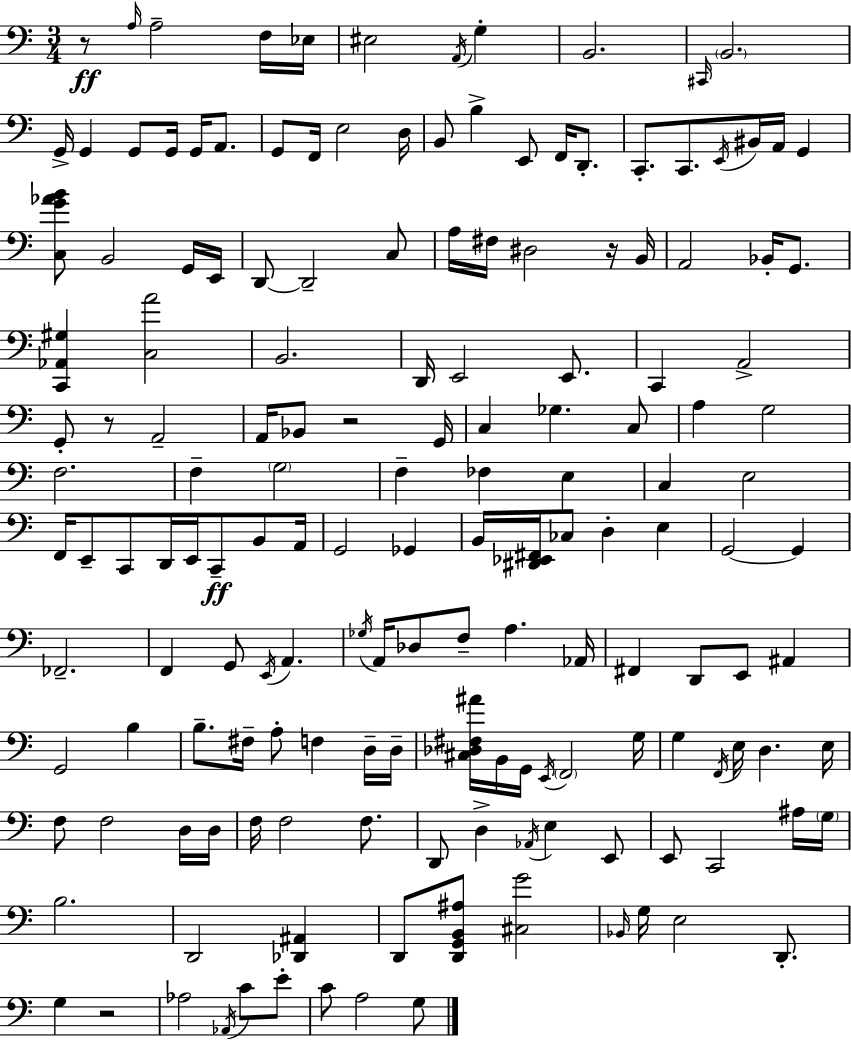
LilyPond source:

{
  \clef bass
  \numericTimeSignature
  \time 3/4
  \key a \minor
  r8\ff \grace { a16 } a2-- f16 ees16 | eis2 \acciaccatura { a,16 } g4-. | b,2. | \grace { cis,16 } \parenthesize b,2. | \break g,16-> g,4 g,8 g,16 g,16 a,8. | g,8 f,16 e2 d16 | b,8 b4-> e,8 f,16 d,8.-. | c,8.-. c,8. \acciaccatura { e,16 } bis,16 a,16 g,4 | \break <c g' aes' b'>8 b,2 g,16 e,16 | d,8~ d,2-- c8 | a16 fis16 dis2 r16 b,16 | a,2 bes,16-. g,8. | \break <c, aes, gis>4 <c a'>2 | b,2. | d,16 e,2 e,8. | c,4 a,2-> | \break g,8-. r8 a,2-- | a,16 bes,8 r2 g,16 | c4 ges4. c8 | a4 g2 | \break f2. | f4-- \parenthesize g2 | f4-- fes4 e4 | c4 e2 | \break f,16 e,8-- c,8 d,16 e,16 c,8--\ff b,8 a,16 | g,2 ges,4 | b,16 <dis, ees, fis,>16 ces8 d4-. e4 | g,2~ g,4 | \break fes,2.-- | f,4 g,8 \acciaccatura { e,16 } a,4. | \acciaccatura { ges16 } a,16 des8 f8-- a4. aes,16 | fis,4 d,8 e,8 ais,4 | \break g,2 b4 | b8.-- fis16-- a8-. f4 d16-- d16-- | <cis des fis ais'>16 b,16 g,16 \acciaccatura { e,16 } \parenthesize f,2 g16 | g4 \acciaccatura { f,16 } e16 d4. e16 | \break f8 f2 d16 d16 | f16 f2 f8. | d,8 d4-> \acciaccatura { aes,16 } e4 e,8 | e,8 c,2 ais16 \parenthesize g16 | \break b2. | d,2 <des, ais,>4 | d,8 <d, g, b, ais>8 <cis g'>2 | \grace { bes,16 } g16 e2 d,8.-. | \break g4 r2 | aes2 \acciaccatura { aes,16 } c'8 e'8-. | c'8 a2 g8 | \bar "|."
}